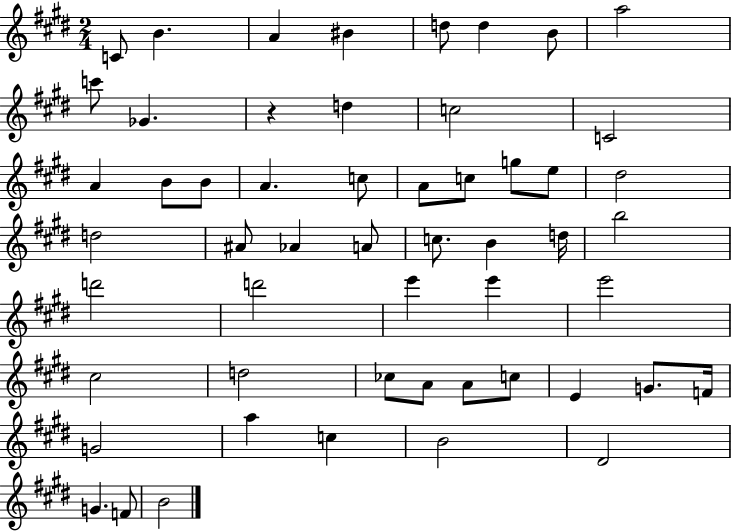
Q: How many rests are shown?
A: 1